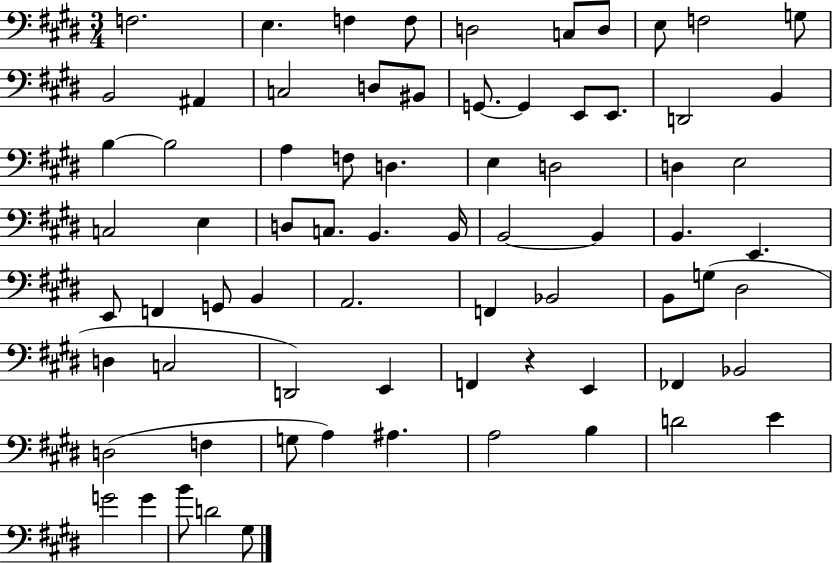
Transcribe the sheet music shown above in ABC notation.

X:1
T:
M:3/4
L:1/8
K:E clef=bass
=F,6 | E,3 =F,2 =F, | =D,4 =C, =D, | E, =F,4 =G, |
B,,4 ^A,,2 | =C,4 =D, ^B,, | =G,,3/2- =G,,2 E,, E,,3/2 | =D,,4 B,,2 |
B,2- B,4 | A,2 =F, =D,3 | E,2 =D,4 | =D,2 E,4 |
=C,4 E,2 | =D, =C,3/2 B,,3 B,,/2 | B,,4- B,,2 | B,,3 E,,3 |
E,, =F,,2 =G,, B,,2 | A,,6 | =F,,2 _B,,4 | B,, (=G, D,4 |
=D,2 =C,4 | =D,,4) E,,2 | =F,,2 z2 E,,2 | _F,,2 _B,,4 |
(=D,4 =F,2 | =G, A,2) ^A,3 | A,4 B,2 | =D4 E2 |
=G4 =G2 | B =D4 G, |]